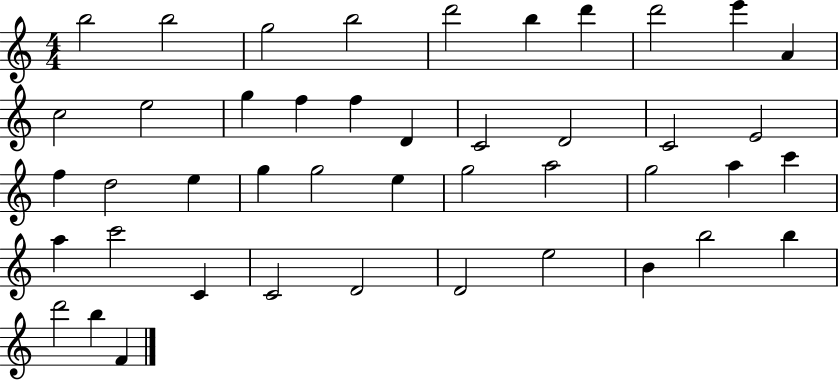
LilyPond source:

{
  \clef treble
  \numericTimeSignature
  \time 4/4
  \key c \major
  b''2 b''2 | g''2 b''2 | d'''2 b''4 d'''4 | d'''2 e'''4 a'4 | \break c''2 e''2 | g''4 f''4 f''4 d'4 | c'2 d'2 | c'2 e'2 | \break f''4 d''2 e''4 | g''4 g''2 e''4 | g''2 a''2 | g''2 a''4 c'''4 | \break a''4 c'''2 c'4 | c'2 d'2 | d'2 e''2 | b'4 b''2 b''4 | \break d'''2 b''4 f'4 | \bar "|."
}